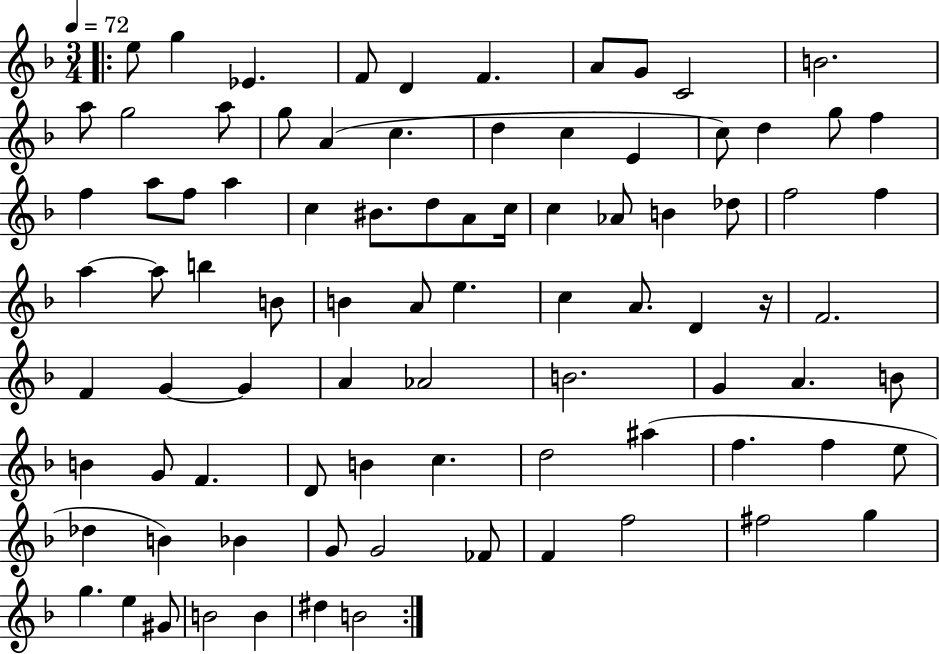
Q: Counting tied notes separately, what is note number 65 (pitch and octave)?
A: D5